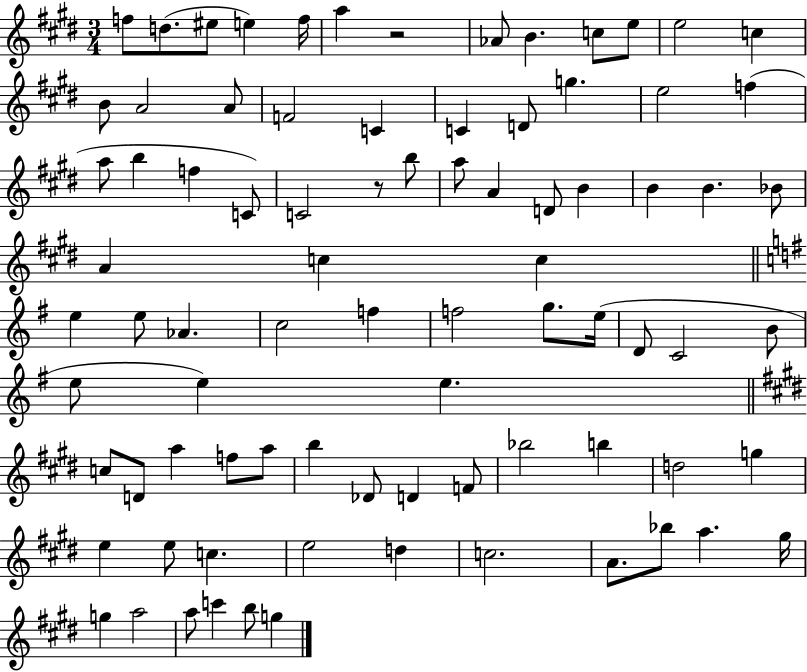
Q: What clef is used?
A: treble